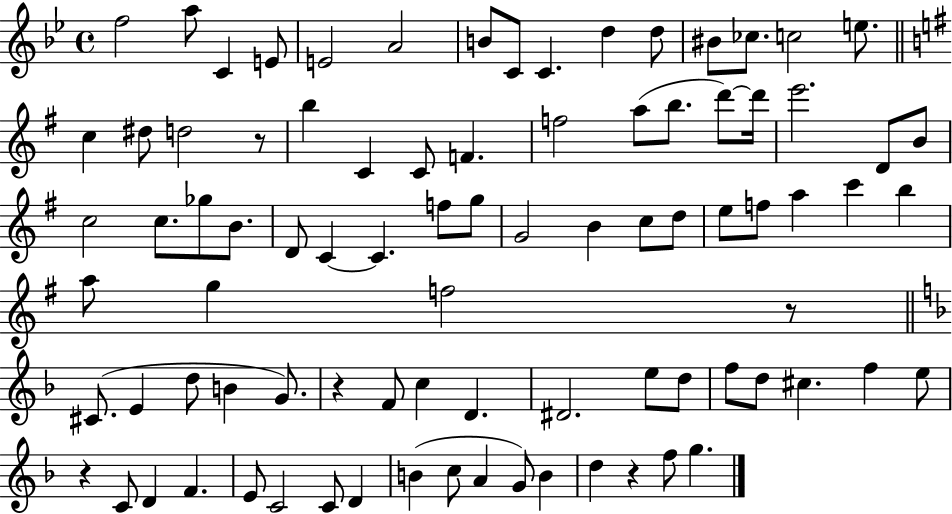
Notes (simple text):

F5/h A5/e C4/q E4/e E4/h A4/h B4/e C4/e C4/q. D5/q D5/e B#4/e Cb5/e. C5/h E5/e. C5/q D#5/e D5/h R/e B5/q C4/q C4/e F4/q. F5/h A5/e B5/e. D6/e D6/s E6/h. D4/e B4/e C5/h C5/e. Gb5/e B4/e. D4/e C4/q C4/q. F5/e G5/e G4/h B4/q C5/e D5/e E5/e F5/e A5/q C6/q B5/q A5/e G5/q F5/h R/e C#4/e. E4/q D5/e B4/q G4/e. R/q F4/e C5/q D4/q. D#4/h. E5/e D5/e F5/e D5/e C#5/q. F5/q E5/e R/q C4/e D4/q F4/q. E4/e C4/h C4/e D4/q B4/q C5/e A4/q G4/e B4/q D5/q R/q F5/e G5/q.